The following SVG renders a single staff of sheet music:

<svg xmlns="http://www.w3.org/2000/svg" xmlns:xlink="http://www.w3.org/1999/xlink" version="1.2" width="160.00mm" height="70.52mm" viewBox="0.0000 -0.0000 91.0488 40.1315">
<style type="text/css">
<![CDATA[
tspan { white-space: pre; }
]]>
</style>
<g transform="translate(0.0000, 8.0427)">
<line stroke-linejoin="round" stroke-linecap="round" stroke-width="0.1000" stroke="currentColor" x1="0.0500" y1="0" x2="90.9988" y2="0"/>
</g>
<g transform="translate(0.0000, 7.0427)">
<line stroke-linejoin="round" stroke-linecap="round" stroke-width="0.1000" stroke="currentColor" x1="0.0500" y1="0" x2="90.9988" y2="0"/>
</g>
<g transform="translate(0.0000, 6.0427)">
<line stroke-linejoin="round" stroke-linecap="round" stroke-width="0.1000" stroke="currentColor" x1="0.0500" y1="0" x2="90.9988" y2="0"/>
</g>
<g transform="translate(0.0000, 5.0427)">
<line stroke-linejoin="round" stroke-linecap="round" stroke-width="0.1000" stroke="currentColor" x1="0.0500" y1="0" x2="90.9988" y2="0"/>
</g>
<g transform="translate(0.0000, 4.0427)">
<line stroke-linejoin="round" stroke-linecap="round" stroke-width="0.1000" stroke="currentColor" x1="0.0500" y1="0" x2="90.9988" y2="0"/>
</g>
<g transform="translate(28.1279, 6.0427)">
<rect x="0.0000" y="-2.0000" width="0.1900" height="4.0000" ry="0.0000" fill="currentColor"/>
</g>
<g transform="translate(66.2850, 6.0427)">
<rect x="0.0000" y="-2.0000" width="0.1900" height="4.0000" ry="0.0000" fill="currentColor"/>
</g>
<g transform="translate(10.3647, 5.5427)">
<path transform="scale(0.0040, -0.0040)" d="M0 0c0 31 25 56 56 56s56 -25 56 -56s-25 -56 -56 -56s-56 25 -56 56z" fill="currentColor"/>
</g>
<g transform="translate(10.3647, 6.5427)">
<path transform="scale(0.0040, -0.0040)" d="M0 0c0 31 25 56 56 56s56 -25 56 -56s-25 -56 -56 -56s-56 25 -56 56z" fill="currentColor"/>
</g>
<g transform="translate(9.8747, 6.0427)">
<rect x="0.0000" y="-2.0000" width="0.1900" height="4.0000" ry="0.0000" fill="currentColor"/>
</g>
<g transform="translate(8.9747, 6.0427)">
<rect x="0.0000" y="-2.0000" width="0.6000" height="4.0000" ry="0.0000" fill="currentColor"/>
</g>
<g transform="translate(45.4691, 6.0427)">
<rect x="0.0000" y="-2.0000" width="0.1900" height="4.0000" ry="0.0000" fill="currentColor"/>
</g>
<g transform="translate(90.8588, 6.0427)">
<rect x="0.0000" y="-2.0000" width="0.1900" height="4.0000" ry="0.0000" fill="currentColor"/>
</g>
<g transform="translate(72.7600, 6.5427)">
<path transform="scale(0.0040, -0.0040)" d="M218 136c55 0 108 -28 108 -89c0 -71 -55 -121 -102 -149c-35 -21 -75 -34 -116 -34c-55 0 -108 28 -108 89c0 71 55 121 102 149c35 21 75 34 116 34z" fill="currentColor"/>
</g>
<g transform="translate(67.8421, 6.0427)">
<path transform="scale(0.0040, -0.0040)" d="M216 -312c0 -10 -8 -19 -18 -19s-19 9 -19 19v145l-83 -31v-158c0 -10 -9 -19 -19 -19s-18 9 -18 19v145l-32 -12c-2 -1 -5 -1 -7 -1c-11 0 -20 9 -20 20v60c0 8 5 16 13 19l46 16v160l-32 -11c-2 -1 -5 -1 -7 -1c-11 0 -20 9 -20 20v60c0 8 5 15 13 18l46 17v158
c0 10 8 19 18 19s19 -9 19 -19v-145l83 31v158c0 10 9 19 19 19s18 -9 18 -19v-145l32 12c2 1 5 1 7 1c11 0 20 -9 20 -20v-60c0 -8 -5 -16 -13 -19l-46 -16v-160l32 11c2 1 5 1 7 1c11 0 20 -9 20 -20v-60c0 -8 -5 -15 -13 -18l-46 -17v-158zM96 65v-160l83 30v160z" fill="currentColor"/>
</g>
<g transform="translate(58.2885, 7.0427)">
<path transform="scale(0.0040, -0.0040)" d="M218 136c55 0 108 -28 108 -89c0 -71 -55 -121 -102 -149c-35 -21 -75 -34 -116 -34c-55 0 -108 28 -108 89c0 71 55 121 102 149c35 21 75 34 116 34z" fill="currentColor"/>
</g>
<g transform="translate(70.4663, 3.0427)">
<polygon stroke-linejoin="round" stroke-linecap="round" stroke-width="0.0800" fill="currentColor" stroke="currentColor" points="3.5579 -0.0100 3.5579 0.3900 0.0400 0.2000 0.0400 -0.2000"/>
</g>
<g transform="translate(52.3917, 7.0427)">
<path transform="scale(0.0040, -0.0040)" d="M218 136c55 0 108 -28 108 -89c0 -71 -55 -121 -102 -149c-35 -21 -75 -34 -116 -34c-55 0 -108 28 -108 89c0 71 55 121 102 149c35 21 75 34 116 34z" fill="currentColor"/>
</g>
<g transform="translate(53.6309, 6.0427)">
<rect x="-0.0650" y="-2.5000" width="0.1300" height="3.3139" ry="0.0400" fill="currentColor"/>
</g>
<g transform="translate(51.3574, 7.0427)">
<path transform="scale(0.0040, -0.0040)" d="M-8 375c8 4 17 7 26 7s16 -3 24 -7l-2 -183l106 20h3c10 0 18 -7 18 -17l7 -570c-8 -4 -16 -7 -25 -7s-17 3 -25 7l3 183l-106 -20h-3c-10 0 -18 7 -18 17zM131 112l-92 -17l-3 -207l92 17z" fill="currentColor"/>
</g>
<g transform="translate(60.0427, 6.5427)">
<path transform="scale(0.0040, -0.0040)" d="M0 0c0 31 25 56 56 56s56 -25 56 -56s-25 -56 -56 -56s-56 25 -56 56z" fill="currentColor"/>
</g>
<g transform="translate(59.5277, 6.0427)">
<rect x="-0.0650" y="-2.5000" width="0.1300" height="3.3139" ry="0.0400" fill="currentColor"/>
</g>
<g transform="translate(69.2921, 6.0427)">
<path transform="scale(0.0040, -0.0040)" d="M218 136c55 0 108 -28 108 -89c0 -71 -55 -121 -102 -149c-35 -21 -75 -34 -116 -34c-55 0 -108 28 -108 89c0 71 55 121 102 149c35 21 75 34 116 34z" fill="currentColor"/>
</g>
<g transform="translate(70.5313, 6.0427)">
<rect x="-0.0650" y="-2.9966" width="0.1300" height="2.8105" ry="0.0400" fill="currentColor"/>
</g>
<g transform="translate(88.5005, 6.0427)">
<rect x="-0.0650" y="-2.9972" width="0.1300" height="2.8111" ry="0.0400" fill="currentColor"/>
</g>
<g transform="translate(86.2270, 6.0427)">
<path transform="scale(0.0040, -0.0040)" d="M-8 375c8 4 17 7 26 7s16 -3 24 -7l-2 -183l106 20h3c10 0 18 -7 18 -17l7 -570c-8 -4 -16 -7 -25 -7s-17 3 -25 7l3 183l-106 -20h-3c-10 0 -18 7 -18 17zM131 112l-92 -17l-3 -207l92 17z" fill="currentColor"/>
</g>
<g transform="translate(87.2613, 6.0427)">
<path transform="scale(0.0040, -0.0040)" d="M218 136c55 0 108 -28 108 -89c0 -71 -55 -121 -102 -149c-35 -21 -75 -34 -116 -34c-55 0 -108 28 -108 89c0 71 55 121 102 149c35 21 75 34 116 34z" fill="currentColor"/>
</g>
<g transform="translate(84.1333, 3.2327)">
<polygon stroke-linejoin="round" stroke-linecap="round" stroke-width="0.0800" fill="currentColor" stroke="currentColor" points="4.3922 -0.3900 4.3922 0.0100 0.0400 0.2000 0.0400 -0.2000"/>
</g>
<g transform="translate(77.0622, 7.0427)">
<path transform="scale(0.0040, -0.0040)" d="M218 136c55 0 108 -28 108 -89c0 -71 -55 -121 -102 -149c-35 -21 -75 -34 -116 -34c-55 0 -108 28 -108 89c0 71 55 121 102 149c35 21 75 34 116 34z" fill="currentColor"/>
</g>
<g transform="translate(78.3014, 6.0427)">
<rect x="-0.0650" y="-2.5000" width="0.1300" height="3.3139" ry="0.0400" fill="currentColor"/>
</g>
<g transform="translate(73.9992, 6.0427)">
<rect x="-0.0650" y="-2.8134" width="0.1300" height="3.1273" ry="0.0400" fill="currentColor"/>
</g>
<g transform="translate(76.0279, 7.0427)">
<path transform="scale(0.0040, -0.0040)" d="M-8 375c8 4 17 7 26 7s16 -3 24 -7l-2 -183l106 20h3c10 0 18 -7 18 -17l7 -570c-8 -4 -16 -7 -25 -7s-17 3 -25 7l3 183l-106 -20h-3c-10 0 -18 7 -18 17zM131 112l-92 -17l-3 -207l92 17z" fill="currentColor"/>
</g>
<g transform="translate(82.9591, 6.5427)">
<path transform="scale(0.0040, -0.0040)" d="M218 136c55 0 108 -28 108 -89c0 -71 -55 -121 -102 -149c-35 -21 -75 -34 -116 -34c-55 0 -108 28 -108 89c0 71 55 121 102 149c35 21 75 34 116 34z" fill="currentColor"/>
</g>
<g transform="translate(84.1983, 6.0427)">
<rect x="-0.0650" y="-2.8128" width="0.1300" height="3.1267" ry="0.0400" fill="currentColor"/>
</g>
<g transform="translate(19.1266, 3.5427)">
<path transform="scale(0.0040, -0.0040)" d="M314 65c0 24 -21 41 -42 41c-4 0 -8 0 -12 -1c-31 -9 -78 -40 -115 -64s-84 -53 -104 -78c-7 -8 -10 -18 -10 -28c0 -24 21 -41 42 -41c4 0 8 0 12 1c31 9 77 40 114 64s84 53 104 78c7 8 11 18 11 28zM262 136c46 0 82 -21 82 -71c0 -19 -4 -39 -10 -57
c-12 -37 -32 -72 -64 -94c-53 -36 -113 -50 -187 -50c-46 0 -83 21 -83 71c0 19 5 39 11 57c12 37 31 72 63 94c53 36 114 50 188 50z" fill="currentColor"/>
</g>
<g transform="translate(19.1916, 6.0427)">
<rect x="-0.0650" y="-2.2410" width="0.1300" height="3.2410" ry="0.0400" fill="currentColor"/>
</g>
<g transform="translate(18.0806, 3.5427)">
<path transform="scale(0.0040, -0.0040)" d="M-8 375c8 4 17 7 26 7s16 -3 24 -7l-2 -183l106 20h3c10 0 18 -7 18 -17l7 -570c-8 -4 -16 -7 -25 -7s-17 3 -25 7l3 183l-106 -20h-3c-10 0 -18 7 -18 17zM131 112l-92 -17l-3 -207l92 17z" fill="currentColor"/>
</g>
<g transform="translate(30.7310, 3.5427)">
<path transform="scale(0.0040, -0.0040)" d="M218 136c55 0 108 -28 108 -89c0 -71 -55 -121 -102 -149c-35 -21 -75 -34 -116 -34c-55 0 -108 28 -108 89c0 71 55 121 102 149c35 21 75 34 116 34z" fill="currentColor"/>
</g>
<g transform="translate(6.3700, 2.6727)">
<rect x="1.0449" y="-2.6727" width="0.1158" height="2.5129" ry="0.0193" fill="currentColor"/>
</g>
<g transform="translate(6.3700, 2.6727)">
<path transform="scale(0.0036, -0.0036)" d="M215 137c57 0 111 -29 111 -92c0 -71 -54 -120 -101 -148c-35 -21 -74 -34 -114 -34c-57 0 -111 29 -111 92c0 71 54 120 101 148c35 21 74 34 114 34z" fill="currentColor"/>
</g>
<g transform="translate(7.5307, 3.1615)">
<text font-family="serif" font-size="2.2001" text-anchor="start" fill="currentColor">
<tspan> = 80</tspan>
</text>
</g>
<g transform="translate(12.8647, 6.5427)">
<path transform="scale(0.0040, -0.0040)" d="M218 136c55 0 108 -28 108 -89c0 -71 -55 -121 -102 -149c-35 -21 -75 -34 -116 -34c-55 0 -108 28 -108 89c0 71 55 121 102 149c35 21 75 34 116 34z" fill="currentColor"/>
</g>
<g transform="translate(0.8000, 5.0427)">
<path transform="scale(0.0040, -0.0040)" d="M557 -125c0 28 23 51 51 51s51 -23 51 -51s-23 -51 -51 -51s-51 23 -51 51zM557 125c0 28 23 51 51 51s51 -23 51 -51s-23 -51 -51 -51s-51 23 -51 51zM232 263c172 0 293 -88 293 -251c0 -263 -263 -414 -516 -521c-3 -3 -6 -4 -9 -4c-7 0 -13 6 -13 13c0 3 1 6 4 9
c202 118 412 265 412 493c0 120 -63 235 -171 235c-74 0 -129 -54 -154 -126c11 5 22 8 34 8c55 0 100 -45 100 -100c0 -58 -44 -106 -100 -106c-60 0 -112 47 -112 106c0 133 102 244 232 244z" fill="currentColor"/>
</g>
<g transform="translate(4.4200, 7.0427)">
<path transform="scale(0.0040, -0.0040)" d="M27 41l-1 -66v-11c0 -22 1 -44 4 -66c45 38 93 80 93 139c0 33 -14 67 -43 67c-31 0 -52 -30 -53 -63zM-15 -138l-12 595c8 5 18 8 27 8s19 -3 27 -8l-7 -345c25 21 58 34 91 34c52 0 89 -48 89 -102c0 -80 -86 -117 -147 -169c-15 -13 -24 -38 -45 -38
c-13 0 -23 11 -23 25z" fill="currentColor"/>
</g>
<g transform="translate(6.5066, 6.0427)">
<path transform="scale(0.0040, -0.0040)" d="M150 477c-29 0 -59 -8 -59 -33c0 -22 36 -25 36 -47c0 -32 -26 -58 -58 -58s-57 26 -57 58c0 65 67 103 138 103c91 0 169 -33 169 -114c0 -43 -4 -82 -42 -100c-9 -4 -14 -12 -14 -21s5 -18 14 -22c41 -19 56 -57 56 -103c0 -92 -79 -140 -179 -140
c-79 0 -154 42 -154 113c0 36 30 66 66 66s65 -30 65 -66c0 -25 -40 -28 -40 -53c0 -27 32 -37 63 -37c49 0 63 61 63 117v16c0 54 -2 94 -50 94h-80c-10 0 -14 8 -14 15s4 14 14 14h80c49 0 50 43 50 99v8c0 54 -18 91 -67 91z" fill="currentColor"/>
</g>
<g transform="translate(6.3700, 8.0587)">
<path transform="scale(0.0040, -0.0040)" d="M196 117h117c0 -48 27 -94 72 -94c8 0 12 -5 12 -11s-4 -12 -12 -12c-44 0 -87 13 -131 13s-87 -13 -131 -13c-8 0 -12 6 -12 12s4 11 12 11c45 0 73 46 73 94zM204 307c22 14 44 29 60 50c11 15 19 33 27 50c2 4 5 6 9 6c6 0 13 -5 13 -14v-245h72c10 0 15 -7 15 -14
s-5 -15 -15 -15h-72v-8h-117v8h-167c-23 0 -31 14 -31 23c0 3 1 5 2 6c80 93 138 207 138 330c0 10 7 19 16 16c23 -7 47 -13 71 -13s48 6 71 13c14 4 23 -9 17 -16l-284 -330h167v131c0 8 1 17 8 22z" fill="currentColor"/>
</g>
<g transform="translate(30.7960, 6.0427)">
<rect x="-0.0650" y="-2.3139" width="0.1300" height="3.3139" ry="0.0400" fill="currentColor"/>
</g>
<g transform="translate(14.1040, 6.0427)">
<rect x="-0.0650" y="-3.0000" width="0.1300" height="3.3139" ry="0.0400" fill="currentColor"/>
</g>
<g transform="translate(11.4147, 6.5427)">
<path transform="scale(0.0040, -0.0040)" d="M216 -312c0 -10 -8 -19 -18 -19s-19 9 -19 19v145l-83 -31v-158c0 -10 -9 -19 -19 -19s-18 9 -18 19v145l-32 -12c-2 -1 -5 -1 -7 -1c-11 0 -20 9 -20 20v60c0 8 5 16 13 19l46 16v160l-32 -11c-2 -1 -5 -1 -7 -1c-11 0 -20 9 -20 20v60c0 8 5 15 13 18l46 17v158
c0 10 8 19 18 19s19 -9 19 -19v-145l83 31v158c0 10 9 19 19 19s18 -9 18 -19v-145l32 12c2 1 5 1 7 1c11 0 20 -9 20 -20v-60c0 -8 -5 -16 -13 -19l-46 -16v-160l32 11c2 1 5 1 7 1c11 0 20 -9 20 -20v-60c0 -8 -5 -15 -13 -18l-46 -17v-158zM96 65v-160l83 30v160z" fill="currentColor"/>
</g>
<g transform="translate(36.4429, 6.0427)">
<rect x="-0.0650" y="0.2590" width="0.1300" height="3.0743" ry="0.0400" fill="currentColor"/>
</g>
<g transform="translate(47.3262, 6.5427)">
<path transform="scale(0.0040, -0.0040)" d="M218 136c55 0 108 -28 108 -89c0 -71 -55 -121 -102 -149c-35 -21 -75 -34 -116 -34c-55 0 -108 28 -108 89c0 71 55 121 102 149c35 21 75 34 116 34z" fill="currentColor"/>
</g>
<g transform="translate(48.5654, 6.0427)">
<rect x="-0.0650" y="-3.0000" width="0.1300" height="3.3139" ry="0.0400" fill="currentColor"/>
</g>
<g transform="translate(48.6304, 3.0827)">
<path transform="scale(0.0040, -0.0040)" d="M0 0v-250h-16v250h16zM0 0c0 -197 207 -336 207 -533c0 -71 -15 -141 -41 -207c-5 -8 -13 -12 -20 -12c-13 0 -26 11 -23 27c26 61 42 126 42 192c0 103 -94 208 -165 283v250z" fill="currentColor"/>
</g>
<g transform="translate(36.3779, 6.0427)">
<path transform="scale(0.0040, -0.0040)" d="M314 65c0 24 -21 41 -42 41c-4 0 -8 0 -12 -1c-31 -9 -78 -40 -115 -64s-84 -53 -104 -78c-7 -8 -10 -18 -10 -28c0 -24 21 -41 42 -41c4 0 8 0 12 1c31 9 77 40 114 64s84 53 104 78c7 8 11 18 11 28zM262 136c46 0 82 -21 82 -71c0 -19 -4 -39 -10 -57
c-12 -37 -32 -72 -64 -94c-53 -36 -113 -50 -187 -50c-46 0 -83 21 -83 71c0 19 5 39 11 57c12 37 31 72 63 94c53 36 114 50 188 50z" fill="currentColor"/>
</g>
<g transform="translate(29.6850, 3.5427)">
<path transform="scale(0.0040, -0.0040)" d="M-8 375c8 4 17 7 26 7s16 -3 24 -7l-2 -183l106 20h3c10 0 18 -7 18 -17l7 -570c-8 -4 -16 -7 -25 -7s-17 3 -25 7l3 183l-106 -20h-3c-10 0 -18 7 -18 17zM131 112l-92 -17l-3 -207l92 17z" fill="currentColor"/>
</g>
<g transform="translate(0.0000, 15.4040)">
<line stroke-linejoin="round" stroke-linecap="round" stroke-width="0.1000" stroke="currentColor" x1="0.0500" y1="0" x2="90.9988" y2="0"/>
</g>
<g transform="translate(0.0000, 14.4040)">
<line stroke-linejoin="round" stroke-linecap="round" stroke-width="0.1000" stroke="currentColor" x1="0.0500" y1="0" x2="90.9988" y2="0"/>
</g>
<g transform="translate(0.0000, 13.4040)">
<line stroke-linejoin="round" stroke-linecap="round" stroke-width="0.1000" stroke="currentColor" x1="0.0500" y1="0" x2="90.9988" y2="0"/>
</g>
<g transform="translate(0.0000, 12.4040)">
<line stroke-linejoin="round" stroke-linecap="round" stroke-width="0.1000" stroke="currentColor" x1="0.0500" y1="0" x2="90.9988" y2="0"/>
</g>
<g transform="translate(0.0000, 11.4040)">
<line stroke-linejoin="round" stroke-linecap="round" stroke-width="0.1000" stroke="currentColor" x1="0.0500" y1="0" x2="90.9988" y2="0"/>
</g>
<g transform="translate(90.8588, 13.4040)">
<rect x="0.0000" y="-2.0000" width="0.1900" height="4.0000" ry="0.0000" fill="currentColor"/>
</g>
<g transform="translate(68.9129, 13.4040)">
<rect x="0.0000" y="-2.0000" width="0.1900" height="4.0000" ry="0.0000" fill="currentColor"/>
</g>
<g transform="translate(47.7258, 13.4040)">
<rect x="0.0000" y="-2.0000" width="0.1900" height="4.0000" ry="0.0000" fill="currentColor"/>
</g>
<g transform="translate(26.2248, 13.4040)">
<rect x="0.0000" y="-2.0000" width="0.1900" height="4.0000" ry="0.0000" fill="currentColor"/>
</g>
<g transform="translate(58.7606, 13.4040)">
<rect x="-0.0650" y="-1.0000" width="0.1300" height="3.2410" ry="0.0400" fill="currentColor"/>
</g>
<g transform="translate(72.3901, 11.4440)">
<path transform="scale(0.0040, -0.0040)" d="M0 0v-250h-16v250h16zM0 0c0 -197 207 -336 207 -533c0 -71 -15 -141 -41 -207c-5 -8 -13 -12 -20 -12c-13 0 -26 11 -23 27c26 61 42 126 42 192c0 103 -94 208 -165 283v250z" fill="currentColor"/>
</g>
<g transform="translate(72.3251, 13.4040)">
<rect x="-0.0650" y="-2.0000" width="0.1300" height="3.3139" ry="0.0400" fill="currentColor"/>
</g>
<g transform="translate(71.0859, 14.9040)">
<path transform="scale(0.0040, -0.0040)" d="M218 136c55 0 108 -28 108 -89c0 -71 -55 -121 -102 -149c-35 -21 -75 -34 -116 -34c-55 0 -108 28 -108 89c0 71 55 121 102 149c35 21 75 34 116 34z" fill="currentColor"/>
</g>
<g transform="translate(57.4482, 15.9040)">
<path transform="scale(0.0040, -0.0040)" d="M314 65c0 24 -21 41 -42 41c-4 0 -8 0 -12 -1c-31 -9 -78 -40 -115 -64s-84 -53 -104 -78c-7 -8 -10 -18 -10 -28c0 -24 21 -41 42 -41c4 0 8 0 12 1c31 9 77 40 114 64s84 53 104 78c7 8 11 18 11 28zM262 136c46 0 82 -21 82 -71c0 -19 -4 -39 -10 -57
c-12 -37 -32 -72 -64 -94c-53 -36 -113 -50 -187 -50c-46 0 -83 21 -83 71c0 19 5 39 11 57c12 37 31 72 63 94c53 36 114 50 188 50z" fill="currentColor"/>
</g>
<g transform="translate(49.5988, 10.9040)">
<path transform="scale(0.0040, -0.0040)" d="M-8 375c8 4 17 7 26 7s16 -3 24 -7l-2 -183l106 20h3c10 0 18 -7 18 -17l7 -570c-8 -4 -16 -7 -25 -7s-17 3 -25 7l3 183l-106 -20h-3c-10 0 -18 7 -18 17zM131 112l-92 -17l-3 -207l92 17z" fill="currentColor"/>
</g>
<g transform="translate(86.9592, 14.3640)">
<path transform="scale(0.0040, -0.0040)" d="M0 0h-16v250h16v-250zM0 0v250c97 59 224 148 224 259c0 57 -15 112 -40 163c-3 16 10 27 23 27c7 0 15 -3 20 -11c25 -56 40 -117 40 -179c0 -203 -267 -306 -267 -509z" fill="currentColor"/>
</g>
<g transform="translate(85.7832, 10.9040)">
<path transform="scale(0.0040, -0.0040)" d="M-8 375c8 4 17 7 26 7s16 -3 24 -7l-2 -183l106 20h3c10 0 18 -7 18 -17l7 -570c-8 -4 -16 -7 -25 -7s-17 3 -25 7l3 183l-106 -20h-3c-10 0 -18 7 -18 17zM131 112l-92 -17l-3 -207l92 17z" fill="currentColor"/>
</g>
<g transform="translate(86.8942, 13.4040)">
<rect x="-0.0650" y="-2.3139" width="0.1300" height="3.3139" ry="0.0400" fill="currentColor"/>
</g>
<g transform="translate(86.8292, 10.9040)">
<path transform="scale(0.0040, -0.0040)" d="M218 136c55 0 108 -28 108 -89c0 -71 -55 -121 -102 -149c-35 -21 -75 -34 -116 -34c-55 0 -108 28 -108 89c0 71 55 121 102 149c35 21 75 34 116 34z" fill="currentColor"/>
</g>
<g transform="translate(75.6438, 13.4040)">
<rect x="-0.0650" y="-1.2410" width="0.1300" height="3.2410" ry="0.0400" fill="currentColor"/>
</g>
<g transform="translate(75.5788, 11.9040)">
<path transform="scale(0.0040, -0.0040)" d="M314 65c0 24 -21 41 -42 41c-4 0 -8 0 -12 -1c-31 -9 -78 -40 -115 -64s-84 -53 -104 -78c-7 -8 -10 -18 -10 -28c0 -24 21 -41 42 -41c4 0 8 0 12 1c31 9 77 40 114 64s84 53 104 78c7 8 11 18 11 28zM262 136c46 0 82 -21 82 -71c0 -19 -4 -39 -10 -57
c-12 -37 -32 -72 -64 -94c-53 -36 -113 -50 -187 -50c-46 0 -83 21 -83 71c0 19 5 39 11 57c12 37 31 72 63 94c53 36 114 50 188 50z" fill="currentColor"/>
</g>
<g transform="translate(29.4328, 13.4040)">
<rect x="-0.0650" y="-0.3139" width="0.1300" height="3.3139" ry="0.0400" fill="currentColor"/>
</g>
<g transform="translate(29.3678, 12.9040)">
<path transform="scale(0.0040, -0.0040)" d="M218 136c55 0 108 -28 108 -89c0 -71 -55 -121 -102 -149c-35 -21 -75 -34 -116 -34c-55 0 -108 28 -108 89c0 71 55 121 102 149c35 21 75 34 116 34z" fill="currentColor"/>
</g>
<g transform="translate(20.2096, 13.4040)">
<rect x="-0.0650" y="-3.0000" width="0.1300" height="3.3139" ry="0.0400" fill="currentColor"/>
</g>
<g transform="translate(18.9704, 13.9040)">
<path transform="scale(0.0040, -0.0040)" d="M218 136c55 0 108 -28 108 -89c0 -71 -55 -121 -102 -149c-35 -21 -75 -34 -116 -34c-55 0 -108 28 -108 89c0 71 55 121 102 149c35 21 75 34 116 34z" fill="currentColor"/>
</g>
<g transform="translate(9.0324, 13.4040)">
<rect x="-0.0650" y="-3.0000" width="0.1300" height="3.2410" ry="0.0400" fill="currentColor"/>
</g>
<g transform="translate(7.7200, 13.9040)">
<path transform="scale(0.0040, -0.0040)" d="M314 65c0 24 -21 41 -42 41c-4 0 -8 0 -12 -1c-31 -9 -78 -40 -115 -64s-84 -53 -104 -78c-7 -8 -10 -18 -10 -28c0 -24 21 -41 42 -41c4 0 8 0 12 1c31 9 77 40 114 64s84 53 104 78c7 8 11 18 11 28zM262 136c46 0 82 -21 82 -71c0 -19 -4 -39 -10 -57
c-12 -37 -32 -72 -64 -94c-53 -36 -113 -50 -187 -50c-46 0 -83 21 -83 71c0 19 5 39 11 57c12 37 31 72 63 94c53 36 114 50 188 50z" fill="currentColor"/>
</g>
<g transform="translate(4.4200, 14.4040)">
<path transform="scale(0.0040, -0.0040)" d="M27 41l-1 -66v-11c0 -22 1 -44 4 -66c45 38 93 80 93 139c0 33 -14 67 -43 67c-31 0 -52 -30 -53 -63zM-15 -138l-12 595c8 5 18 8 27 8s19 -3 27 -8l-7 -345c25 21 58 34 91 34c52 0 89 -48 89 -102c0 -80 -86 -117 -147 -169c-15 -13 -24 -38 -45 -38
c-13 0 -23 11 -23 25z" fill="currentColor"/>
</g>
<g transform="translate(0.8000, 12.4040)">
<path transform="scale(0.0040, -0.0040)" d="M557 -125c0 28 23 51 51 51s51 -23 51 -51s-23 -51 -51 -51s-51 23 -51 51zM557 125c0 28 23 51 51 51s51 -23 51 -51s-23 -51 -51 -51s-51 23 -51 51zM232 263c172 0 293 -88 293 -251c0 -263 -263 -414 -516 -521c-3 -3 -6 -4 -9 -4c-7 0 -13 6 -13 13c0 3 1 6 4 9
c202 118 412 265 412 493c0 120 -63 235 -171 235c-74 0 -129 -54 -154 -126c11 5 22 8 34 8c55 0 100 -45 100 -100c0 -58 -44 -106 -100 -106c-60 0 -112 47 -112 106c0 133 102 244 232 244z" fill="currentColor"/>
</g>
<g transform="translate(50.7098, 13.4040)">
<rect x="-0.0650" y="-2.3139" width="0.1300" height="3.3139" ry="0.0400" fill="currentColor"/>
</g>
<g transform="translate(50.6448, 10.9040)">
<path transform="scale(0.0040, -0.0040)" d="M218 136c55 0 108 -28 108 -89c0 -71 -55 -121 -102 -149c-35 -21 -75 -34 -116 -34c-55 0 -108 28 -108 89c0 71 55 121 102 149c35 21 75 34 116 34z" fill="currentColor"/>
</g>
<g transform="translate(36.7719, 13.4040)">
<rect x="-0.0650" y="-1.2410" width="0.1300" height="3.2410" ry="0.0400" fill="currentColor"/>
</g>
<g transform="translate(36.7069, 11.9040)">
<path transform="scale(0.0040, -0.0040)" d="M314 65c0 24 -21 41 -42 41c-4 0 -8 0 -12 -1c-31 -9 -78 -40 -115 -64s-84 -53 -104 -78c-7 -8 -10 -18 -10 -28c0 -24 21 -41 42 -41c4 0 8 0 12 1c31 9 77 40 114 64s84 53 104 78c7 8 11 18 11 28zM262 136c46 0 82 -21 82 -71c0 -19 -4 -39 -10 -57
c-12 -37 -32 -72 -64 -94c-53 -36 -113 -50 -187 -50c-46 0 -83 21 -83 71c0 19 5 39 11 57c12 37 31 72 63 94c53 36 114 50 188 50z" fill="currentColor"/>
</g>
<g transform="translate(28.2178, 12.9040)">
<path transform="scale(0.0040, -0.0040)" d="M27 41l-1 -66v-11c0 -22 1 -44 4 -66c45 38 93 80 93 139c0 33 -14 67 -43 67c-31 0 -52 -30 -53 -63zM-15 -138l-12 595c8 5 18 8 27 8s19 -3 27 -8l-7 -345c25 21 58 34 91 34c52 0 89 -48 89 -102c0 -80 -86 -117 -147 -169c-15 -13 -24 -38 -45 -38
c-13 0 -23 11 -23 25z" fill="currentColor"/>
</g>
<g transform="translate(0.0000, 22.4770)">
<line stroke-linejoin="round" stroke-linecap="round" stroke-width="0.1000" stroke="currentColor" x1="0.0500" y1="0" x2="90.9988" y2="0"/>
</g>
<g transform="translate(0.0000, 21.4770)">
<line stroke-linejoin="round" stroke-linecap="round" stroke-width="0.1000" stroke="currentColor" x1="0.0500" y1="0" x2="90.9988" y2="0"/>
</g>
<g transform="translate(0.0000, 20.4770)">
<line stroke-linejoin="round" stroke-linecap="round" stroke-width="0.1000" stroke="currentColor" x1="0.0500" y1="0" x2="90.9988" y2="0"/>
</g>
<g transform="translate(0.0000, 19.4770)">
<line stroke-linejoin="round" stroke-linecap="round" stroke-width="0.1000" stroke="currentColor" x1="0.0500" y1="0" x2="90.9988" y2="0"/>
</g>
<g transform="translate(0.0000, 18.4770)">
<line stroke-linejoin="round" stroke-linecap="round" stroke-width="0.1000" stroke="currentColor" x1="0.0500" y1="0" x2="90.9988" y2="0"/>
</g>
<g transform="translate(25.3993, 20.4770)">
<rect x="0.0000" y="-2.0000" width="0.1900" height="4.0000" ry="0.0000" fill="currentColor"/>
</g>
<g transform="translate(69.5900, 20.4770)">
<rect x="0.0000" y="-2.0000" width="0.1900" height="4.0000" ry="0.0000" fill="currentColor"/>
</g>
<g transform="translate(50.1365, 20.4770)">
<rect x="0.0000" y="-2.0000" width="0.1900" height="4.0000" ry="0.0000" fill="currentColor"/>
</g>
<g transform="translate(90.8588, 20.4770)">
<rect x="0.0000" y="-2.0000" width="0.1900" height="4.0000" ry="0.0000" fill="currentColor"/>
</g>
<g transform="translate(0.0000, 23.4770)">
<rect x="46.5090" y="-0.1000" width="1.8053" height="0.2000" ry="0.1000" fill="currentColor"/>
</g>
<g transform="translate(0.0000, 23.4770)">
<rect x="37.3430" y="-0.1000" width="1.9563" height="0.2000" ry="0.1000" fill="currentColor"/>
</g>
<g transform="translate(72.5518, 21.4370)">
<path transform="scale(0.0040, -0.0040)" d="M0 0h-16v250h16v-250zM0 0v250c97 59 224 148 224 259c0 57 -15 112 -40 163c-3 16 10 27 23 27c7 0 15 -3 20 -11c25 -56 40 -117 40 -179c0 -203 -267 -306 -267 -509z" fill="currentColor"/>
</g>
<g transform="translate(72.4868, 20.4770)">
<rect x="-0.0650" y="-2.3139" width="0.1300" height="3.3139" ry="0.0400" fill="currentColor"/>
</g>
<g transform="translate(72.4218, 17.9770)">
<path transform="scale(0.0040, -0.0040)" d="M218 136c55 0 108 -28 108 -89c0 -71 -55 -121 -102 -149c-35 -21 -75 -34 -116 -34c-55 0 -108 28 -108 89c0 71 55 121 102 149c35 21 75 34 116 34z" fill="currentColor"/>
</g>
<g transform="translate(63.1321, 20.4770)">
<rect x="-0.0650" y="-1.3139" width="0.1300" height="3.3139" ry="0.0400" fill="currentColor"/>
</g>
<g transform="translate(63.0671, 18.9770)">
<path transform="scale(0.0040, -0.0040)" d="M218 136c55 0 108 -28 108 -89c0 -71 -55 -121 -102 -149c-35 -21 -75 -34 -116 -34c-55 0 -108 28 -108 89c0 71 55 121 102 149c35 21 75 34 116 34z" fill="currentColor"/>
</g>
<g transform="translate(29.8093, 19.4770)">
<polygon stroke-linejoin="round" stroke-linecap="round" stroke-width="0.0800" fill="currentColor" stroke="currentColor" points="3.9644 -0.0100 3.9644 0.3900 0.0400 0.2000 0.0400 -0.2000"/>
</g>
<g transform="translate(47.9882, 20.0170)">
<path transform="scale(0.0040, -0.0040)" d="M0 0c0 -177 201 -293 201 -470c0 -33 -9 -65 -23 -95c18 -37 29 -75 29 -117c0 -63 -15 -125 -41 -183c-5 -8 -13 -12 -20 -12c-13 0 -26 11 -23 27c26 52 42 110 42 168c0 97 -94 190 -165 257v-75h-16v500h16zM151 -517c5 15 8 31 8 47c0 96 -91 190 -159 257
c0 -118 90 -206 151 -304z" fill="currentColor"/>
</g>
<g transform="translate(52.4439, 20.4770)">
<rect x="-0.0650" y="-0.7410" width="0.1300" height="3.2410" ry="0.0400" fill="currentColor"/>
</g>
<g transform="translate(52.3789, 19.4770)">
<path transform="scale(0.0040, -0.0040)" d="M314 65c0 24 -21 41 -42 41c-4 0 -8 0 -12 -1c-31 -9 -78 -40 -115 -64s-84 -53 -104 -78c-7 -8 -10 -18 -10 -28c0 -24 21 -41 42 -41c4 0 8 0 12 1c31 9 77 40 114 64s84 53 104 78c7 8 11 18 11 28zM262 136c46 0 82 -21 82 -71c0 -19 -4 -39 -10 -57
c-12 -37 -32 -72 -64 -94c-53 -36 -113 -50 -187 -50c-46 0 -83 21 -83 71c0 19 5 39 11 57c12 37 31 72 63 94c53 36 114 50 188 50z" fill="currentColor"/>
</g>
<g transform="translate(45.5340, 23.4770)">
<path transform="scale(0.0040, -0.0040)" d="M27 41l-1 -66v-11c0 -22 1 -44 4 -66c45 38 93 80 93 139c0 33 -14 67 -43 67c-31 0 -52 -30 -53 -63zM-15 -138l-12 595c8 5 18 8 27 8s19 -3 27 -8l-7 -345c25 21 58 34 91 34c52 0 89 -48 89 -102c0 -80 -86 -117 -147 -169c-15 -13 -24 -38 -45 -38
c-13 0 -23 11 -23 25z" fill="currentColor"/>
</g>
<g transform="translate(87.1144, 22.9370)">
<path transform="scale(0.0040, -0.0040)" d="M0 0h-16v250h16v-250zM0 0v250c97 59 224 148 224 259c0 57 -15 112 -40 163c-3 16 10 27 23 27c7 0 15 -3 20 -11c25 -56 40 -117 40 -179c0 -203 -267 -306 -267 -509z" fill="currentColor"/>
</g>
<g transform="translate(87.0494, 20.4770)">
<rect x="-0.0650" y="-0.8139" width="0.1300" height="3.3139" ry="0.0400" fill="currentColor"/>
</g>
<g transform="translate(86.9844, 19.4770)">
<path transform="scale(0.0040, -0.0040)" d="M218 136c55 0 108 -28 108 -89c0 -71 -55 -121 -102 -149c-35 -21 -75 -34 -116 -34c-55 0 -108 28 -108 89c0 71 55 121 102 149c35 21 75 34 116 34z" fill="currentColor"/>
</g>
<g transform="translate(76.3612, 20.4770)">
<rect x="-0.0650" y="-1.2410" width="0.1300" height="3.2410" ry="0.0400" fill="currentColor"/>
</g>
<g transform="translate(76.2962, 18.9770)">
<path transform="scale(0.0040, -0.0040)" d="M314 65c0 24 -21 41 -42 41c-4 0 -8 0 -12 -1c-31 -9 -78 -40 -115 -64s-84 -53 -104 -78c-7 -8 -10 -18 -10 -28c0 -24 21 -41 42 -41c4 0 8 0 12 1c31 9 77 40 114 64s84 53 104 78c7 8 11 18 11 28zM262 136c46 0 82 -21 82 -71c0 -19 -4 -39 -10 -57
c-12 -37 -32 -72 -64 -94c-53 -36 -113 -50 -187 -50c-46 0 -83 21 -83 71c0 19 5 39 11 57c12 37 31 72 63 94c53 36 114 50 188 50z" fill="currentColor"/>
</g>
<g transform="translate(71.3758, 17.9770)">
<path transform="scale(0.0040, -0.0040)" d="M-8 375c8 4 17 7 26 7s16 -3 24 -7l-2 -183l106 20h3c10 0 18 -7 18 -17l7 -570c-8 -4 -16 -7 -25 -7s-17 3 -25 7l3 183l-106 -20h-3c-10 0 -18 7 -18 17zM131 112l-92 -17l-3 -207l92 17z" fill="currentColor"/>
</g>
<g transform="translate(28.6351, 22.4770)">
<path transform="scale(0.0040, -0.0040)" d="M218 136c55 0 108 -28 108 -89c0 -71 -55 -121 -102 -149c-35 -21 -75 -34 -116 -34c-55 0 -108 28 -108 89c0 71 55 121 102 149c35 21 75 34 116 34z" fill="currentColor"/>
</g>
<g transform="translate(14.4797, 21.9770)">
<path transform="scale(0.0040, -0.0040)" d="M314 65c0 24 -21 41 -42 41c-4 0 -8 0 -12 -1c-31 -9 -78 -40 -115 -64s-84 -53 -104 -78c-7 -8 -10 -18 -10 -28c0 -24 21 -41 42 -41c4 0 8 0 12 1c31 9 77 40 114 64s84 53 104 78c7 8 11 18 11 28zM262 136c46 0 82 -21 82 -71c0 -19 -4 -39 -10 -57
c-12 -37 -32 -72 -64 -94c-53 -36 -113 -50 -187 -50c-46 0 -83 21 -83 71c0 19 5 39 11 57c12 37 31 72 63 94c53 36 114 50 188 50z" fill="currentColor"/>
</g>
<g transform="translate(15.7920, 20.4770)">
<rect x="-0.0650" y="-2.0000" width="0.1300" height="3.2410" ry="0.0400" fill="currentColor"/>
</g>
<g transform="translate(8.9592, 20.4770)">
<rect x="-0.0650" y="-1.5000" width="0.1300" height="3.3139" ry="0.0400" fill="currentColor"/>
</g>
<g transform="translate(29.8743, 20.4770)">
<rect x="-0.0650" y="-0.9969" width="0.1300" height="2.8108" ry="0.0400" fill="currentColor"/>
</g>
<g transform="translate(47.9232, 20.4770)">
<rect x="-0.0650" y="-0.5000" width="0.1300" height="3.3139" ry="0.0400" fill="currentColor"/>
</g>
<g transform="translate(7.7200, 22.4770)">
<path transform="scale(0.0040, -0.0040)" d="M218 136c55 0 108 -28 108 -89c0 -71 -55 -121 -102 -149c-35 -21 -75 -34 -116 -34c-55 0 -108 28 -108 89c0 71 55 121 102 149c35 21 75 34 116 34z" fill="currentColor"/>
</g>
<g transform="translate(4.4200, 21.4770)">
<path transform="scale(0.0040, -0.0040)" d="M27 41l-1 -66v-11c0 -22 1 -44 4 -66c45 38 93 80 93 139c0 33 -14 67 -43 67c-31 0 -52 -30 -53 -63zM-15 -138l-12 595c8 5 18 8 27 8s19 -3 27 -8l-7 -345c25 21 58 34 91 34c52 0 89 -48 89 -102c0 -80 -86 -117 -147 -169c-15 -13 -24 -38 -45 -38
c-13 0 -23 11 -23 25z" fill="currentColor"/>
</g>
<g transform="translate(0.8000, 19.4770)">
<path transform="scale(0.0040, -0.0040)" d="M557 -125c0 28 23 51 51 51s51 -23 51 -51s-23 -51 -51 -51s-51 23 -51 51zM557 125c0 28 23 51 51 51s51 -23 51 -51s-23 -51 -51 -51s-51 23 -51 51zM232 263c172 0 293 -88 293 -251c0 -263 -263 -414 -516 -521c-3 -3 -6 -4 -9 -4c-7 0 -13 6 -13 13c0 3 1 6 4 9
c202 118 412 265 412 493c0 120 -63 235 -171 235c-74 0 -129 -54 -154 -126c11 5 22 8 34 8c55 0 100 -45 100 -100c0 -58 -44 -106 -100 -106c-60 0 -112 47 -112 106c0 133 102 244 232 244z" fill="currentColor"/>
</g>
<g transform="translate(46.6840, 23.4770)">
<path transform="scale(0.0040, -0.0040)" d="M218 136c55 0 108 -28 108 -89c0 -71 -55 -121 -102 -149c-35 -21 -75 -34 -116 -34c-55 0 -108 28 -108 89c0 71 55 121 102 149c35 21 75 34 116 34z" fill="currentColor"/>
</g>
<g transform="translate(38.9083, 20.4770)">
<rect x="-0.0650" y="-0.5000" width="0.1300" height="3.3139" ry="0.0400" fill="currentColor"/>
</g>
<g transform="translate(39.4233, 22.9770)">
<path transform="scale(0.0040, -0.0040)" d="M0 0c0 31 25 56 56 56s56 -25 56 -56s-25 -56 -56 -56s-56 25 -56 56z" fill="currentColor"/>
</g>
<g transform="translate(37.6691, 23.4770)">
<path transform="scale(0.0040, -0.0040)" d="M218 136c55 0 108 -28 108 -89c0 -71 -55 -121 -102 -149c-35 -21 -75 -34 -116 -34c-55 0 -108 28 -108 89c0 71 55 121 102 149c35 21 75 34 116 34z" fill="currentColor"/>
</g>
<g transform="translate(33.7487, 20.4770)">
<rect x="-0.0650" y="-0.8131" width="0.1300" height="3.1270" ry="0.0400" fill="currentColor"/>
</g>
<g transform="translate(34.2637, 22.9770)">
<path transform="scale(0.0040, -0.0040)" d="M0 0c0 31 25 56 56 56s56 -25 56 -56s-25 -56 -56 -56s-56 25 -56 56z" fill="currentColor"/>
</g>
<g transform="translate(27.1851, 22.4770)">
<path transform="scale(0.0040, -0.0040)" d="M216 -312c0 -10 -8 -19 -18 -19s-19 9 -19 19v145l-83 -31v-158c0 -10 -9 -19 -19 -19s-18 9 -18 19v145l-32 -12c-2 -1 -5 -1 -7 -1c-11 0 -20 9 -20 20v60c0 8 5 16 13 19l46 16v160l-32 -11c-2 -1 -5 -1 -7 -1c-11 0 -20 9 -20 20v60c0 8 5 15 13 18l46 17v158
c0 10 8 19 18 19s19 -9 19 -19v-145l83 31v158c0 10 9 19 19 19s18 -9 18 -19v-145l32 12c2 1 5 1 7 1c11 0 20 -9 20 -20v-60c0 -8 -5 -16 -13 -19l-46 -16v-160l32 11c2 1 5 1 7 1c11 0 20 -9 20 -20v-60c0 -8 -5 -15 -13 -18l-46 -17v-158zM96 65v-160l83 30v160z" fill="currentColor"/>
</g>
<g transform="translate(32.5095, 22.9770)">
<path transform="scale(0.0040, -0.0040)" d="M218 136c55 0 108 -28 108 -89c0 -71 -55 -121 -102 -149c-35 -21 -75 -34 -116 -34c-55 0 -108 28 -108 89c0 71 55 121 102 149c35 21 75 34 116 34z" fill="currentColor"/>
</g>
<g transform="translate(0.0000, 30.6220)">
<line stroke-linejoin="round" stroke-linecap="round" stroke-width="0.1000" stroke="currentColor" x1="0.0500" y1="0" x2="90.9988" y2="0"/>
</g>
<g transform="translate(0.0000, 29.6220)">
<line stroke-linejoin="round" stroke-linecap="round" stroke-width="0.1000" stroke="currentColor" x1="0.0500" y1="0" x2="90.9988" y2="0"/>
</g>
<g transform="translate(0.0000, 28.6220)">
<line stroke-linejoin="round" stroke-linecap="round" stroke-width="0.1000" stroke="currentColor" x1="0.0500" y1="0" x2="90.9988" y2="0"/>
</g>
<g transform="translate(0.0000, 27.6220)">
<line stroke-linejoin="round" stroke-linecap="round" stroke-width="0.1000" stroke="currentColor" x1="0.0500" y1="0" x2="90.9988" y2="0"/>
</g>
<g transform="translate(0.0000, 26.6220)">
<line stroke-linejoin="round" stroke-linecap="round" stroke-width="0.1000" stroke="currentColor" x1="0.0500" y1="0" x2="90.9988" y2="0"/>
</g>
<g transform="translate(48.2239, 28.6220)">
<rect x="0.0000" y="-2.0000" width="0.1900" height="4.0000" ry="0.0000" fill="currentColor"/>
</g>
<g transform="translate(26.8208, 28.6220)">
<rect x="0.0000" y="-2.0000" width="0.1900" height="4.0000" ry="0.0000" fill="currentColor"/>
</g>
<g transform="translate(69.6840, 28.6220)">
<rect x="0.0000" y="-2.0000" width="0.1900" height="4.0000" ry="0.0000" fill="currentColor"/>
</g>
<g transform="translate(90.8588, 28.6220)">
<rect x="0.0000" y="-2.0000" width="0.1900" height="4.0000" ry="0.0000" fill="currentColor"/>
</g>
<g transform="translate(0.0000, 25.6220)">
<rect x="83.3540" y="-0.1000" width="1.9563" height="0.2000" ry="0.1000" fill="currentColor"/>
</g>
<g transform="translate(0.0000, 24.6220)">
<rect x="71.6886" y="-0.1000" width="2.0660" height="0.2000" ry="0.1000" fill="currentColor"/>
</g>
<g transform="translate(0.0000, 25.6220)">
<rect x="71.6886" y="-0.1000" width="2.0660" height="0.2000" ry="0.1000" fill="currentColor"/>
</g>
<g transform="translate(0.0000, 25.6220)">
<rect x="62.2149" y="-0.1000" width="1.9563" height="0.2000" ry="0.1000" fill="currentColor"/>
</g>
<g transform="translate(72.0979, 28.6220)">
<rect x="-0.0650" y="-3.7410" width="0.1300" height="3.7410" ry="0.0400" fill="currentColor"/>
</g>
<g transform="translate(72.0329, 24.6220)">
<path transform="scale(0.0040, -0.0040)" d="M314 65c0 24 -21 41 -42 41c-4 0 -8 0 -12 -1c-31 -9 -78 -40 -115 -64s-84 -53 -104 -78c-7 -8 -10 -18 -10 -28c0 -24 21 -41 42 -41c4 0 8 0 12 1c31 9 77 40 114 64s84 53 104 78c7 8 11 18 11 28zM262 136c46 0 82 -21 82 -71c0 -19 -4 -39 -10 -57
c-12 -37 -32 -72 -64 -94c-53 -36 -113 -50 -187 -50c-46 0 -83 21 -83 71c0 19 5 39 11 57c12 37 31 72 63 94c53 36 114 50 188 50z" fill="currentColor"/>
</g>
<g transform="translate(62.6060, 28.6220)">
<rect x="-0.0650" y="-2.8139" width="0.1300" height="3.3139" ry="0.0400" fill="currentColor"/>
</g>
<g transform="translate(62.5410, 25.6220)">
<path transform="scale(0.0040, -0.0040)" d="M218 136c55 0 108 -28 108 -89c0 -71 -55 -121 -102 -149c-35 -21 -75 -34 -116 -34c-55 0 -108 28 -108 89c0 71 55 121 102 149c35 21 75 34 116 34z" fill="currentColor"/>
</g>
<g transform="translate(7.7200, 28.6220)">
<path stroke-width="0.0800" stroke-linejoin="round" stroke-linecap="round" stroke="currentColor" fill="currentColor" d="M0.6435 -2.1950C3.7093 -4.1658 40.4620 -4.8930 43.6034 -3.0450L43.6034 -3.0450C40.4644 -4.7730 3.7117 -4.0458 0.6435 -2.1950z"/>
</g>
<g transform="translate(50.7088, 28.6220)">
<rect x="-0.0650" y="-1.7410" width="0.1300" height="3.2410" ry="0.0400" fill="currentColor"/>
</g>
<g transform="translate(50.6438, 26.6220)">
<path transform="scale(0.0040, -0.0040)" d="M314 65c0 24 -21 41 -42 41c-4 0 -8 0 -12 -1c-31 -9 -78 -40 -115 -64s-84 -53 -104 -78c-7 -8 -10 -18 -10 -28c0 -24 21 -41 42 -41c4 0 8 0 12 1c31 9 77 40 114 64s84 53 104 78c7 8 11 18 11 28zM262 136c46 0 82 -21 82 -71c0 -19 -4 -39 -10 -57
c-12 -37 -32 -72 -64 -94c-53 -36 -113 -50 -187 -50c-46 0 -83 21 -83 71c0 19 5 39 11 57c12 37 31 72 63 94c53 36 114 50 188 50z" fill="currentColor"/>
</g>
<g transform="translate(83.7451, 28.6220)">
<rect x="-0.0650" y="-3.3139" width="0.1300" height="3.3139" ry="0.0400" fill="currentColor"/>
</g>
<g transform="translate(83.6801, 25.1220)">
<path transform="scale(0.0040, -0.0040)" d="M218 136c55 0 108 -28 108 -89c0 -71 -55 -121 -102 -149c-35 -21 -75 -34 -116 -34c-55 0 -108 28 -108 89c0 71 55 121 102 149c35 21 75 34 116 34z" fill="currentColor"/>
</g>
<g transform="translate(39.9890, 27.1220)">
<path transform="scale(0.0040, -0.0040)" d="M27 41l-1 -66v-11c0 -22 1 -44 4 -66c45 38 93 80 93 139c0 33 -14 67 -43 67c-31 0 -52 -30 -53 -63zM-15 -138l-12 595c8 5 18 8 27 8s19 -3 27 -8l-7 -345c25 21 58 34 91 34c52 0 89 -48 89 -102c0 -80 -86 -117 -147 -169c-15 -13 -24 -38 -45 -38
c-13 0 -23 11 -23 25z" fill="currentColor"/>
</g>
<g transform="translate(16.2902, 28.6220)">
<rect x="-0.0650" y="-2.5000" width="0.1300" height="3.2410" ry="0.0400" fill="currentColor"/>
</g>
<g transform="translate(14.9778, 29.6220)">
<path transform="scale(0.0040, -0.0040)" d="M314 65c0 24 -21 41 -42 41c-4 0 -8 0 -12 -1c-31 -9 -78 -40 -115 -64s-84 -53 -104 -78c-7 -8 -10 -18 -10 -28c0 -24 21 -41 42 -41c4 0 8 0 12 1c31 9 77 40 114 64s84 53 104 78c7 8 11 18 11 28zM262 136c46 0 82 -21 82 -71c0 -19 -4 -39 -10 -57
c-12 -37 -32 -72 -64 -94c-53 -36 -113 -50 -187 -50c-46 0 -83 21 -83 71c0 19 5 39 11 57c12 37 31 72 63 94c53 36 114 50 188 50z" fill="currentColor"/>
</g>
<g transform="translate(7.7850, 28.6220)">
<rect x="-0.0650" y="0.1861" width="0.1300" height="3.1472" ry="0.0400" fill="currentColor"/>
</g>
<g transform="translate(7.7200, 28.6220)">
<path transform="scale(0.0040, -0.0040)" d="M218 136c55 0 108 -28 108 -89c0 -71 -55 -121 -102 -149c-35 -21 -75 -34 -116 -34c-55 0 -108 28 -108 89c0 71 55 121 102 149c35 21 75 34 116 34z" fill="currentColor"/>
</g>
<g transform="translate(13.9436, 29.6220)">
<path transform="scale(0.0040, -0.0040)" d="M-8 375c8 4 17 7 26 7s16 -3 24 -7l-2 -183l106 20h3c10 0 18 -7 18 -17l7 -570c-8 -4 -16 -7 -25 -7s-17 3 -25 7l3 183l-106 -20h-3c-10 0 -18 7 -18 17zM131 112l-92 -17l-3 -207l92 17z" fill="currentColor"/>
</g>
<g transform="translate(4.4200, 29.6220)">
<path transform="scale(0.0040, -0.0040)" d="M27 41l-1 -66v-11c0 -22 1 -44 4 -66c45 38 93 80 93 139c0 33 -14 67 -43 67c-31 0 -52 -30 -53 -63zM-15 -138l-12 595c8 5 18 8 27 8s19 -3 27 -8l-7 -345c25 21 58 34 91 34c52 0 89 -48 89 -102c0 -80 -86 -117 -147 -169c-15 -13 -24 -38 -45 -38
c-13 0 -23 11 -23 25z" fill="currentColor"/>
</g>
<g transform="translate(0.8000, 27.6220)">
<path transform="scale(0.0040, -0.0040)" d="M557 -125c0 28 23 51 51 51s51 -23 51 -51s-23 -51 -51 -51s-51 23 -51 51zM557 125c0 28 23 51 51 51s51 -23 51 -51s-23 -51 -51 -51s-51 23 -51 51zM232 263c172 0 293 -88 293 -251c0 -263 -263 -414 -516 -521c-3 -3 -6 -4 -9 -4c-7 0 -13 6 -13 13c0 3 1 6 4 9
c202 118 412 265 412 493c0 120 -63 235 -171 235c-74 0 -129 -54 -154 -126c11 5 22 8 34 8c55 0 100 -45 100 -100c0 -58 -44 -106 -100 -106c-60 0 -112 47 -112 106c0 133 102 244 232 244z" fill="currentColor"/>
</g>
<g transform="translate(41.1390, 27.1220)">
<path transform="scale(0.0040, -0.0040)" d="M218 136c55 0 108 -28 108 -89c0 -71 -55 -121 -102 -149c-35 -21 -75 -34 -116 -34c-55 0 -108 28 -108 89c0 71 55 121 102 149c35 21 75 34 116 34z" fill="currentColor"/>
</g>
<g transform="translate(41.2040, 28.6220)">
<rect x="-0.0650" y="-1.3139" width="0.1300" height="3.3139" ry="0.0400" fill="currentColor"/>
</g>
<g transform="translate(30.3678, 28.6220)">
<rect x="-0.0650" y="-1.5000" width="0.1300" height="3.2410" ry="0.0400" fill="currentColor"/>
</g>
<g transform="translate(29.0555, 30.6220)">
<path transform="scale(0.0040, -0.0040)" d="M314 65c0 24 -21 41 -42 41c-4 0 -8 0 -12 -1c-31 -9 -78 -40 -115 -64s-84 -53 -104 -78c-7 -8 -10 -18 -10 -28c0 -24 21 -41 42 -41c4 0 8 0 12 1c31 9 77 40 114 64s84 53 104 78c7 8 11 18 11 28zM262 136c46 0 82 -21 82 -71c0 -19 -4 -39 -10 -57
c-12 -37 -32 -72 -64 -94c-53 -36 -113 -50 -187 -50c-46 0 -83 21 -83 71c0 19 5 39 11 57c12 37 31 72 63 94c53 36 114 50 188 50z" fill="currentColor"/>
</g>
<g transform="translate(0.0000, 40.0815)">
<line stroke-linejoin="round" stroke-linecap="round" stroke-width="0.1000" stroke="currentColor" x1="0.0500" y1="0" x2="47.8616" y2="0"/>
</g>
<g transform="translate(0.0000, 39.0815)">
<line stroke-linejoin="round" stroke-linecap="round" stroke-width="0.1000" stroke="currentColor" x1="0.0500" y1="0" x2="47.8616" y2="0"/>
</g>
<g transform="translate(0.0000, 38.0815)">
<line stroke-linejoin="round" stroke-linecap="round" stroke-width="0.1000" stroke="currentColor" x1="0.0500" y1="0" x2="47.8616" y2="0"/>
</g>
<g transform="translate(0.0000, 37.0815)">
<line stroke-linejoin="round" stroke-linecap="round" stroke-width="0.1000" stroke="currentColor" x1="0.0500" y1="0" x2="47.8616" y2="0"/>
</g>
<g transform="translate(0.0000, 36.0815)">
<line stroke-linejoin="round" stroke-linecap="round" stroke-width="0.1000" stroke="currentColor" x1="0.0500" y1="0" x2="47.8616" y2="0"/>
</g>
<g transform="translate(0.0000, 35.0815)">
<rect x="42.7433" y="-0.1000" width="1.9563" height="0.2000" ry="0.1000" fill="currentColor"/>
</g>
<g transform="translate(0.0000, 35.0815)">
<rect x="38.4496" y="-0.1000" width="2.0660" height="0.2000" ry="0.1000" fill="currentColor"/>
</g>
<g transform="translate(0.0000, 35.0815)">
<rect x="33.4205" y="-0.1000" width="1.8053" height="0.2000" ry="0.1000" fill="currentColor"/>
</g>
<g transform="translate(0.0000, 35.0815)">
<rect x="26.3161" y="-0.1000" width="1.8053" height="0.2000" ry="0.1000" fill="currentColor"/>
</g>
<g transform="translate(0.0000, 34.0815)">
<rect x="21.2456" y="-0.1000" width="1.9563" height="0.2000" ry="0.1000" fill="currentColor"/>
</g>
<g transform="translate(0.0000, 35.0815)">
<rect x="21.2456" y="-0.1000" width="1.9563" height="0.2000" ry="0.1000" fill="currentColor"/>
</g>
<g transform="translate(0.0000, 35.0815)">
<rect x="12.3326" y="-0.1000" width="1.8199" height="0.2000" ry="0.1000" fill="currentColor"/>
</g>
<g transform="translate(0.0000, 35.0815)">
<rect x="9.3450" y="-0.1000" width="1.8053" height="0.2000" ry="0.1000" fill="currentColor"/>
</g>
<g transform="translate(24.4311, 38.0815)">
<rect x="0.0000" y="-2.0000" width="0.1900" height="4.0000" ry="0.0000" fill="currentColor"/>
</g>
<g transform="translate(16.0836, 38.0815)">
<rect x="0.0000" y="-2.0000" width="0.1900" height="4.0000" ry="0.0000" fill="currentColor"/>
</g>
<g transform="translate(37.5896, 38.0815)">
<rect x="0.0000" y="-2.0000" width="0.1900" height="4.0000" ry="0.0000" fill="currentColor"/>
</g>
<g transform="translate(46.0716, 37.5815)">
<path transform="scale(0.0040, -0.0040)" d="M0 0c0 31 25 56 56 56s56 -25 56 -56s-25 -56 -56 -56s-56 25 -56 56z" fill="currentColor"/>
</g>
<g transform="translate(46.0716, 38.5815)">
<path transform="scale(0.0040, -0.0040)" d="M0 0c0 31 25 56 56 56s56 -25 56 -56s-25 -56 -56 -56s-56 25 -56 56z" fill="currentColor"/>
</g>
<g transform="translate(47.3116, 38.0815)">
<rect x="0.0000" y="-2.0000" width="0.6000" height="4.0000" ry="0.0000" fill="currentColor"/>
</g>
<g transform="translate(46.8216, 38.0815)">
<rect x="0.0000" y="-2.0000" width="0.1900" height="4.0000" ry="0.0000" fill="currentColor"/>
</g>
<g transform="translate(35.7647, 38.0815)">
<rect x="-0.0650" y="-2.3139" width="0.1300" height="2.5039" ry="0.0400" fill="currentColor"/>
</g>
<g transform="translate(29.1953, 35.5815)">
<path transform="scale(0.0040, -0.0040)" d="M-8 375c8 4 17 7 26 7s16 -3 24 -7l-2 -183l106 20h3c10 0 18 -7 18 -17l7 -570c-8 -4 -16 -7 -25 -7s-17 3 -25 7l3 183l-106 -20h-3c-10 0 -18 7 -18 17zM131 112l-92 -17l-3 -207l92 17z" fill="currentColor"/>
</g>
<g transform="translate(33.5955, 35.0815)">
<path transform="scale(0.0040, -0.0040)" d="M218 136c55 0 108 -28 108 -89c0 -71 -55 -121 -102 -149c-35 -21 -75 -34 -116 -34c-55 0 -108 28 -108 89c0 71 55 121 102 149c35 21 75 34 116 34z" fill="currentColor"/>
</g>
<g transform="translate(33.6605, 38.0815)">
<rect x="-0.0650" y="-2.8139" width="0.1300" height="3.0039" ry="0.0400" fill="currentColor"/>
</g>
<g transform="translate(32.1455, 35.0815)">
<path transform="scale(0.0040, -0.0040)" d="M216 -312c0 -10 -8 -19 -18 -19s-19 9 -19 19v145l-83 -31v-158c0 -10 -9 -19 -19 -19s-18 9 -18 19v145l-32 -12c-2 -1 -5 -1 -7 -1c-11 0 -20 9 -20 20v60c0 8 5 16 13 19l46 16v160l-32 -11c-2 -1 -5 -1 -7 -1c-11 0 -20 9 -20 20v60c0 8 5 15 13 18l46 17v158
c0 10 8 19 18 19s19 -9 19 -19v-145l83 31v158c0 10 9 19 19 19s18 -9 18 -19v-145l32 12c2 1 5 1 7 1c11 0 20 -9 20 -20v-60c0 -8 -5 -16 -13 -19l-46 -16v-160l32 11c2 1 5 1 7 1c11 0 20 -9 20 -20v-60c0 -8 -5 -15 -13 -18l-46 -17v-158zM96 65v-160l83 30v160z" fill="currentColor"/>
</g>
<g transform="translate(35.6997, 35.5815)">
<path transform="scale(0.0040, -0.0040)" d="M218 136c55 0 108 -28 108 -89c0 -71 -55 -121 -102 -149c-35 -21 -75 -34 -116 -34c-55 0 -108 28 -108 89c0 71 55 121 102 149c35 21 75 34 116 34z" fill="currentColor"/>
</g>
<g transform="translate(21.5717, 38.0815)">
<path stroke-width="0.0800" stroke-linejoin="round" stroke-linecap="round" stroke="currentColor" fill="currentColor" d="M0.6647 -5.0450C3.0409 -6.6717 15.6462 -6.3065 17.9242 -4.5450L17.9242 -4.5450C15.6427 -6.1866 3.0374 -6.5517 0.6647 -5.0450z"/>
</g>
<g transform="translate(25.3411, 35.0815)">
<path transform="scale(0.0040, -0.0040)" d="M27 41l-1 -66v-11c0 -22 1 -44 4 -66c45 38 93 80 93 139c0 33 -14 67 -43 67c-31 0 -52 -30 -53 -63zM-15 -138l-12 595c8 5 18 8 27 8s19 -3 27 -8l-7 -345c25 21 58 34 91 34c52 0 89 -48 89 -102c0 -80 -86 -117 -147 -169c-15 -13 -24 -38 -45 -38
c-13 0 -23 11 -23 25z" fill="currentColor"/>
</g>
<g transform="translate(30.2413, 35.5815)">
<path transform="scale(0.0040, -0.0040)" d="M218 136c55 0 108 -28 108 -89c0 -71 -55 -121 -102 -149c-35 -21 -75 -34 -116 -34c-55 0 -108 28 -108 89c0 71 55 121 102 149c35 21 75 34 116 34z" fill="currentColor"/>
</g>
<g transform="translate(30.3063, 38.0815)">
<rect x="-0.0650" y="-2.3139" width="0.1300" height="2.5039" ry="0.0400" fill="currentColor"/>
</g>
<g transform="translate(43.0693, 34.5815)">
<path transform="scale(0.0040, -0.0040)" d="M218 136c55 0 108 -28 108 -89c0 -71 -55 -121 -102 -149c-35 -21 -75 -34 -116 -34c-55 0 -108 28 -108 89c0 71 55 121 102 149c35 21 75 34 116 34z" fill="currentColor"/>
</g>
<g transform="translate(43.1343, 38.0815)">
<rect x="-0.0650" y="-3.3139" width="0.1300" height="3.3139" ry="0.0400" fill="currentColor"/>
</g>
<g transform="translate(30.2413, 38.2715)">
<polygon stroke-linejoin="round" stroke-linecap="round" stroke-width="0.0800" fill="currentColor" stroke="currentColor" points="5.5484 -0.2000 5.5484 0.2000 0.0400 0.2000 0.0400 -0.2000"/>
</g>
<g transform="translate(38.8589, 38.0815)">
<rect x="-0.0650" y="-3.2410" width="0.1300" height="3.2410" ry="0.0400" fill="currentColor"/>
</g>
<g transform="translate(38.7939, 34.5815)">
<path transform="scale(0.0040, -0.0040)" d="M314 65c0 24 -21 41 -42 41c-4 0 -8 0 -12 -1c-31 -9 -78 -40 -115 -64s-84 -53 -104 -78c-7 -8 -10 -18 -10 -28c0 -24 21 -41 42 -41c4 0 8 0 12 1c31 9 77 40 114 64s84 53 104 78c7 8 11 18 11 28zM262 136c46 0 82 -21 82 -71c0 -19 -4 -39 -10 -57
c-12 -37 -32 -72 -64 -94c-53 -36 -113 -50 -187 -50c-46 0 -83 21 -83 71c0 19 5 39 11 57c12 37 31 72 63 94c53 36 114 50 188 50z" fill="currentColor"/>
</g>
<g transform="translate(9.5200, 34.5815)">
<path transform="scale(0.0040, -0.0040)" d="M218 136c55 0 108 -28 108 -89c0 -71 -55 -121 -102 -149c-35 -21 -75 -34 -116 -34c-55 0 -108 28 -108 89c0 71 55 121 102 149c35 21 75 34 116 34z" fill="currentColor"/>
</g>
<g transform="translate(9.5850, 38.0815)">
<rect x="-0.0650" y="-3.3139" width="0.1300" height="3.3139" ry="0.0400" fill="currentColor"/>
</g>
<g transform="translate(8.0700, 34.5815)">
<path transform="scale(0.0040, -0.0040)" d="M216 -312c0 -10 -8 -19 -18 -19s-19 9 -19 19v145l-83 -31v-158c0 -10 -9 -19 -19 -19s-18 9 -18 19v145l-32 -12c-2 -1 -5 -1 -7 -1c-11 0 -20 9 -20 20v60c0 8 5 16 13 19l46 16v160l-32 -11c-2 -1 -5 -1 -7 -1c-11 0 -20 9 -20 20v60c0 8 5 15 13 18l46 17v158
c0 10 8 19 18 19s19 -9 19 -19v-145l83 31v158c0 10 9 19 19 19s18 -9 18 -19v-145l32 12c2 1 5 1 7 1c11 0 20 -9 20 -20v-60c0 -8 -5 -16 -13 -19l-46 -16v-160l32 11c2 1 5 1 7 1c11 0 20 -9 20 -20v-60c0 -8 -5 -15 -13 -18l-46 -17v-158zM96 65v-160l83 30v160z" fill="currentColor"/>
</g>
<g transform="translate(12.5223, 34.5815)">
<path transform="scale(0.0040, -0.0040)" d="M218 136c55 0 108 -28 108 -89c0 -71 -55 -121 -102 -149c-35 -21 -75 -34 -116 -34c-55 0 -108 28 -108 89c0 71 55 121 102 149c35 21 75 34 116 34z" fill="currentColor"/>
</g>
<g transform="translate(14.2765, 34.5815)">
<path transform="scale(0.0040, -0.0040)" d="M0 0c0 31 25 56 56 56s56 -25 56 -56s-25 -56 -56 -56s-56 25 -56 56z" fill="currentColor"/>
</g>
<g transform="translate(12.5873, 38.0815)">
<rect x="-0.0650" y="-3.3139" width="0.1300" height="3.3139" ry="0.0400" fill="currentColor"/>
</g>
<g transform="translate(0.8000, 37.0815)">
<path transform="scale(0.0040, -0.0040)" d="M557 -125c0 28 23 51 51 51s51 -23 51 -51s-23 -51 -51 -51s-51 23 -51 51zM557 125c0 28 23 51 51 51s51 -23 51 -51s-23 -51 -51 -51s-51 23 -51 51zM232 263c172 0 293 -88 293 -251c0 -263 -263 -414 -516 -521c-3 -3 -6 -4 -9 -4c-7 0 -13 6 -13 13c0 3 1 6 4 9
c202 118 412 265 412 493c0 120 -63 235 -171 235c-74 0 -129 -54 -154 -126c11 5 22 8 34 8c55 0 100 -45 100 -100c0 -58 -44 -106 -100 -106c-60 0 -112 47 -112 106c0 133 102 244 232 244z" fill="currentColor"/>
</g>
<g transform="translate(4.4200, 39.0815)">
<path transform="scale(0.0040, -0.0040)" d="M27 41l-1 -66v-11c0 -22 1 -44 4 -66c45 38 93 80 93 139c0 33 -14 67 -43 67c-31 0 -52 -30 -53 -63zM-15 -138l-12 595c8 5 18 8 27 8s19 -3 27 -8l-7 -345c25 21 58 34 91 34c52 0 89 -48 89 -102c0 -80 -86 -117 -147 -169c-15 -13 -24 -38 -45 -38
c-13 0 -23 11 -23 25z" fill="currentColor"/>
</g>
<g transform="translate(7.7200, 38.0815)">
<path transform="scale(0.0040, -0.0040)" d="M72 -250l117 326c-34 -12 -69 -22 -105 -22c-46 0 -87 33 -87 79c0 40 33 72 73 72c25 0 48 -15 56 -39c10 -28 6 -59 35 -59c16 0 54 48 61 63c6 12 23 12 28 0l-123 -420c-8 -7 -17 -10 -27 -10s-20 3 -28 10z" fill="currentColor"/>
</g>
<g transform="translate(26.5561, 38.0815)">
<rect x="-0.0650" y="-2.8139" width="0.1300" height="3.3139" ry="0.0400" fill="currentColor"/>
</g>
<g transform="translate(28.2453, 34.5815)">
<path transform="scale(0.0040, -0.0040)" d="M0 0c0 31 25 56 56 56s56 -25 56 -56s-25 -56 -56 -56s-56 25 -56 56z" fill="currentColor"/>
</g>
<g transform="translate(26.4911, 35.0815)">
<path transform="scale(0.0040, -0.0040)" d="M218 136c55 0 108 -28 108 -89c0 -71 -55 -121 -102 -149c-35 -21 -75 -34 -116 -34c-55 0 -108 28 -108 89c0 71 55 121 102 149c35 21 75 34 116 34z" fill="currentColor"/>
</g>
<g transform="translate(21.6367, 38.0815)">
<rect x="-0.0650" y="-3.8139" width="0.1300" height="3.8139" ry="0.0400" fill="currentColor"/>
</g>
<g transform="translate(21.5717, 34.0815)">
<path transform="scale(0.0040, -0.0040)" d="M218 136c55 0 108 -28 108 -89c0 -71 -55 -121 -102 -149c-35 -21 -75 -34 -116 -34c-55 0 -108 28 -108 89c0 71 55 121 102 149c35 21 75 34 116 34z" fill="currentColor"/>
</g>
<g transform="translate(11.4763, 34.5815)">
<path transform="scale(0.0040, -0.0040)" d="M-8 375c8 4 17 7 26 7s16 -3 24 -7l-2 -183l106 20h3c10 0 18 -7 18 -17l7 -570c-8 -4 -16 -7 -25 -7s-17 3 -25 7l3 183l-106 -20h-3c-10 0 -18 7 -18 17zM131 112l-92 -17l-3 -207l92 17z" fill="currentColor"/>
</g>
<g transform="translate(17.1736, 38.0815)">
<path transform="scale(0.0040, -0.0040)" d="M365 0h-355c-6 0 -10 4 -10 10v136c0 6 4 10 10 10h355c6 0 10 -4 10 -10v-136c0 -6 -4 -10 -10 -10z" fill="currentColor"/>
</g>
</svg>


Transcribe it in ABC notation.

X:1
T:
M:3/4
L:1/8
Q:1/4=80
K:F clef=bass
|: ^C,2 =B,4 | =B,2 D,4 | C, =B,,2 =B,,3 | ^D, C, =B,,2 C, =D, |
C,4 C,2 | _E,2 G,4 | =B,2 F,,4 | A,, G,4 =B, |
G,,2 A,,4 | ^G,, F,,3/2 E,,3 _E,,/2 | F,4 G,2 | =B, G,4 F, |
(D,2 =B,,4 | G,,4 _G,2 | A,4) C2 | E4 D2 |
z ^D2 =D3 | z4 (E2 | _C3 =B, ^C =B, | D4) D2 :|